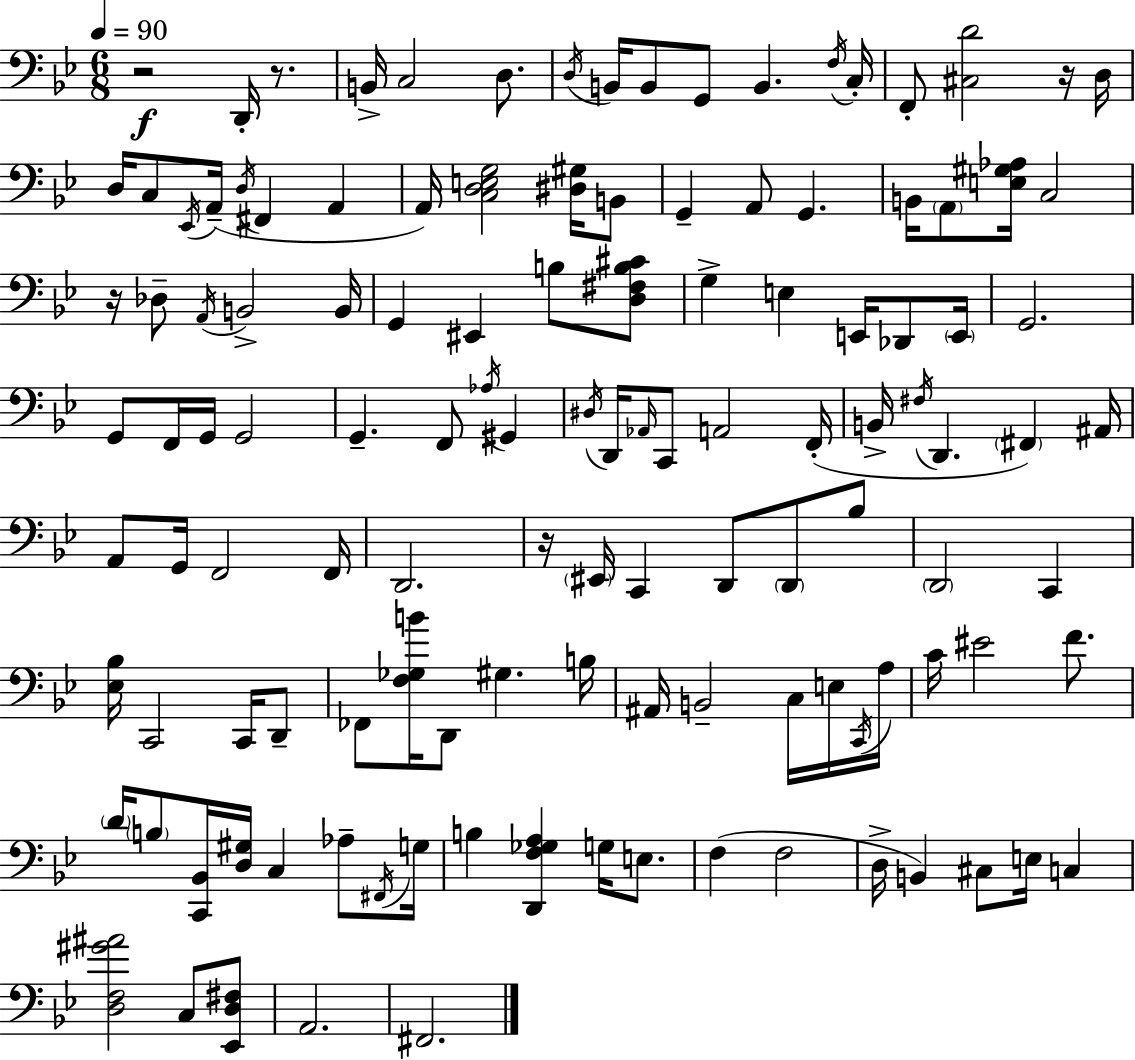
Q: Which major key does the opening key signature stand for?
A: Bb major